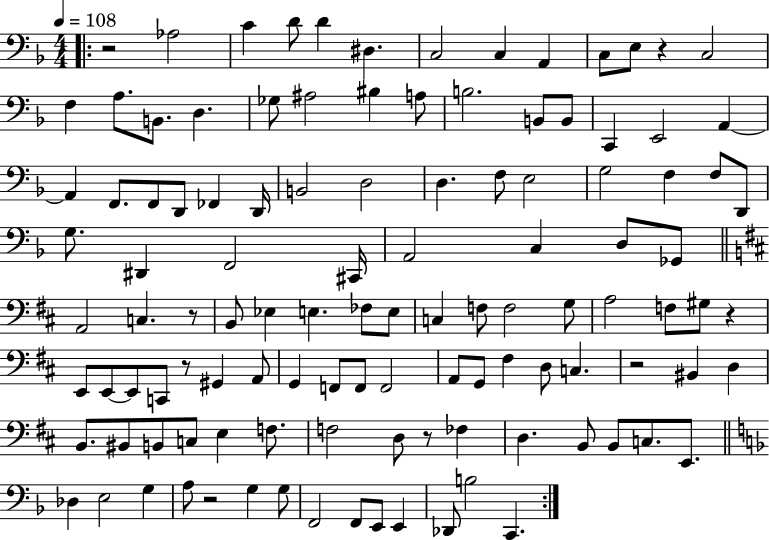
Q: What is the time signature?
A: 4/4